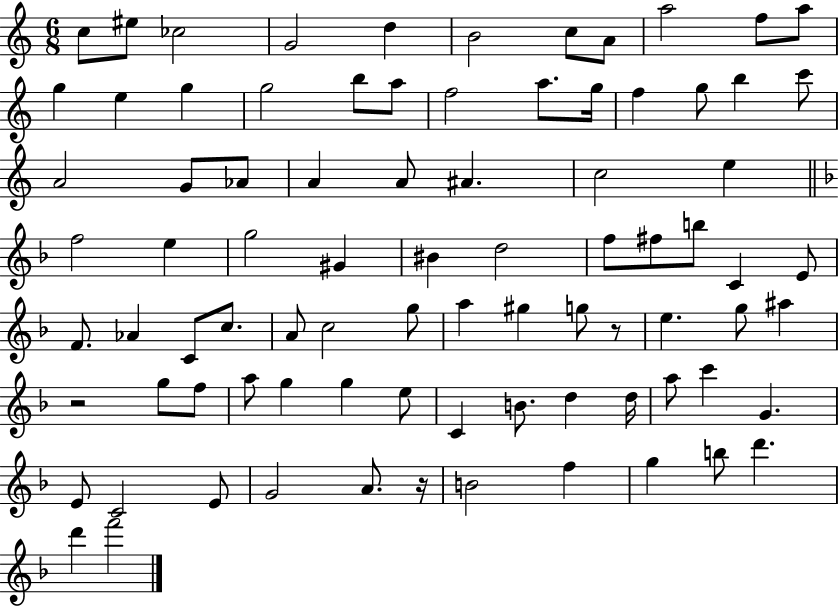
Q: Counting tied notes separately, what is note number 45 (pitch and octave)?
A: Ab4